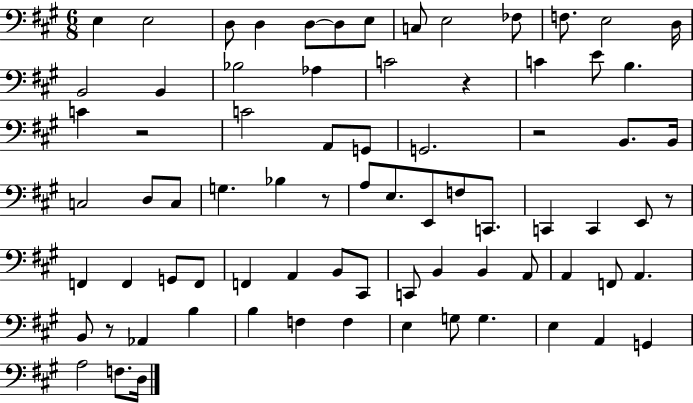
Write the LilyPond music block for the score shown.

{
  \clef bass
  \numericTimeSignature
  \time 6/8
  \key a \major
  e4 e2 | d8 d4 d8~ d8 e8 | c8 e2 fes8 | f8. e2 d16 | \break b,2 b,4 | bes2 aes4 | c'2 r4 | c'4 e'8 b4. | \break c'4 r2 | c'2 a,8 g,8 | g,2. | r2 b,8. b,16 | \break c2 d8 c8 | g4. bes4 r8 | a8 e8. e,8 f8 c,8. | c,4 c,4 e,8 r8 | \break f,4 f,4 g,8 f,8 | f,4 a,4 b,8 cis,8 | c,8 b,4 b,4 a,8 | a,4 f,8 a,4. | \break b,8 r8 aes,4 b4 | b4 f4 f4 | e4 g8 g4. | e4 a,4 g,4 | \break a2 f8. d16 | \bar "|."
}